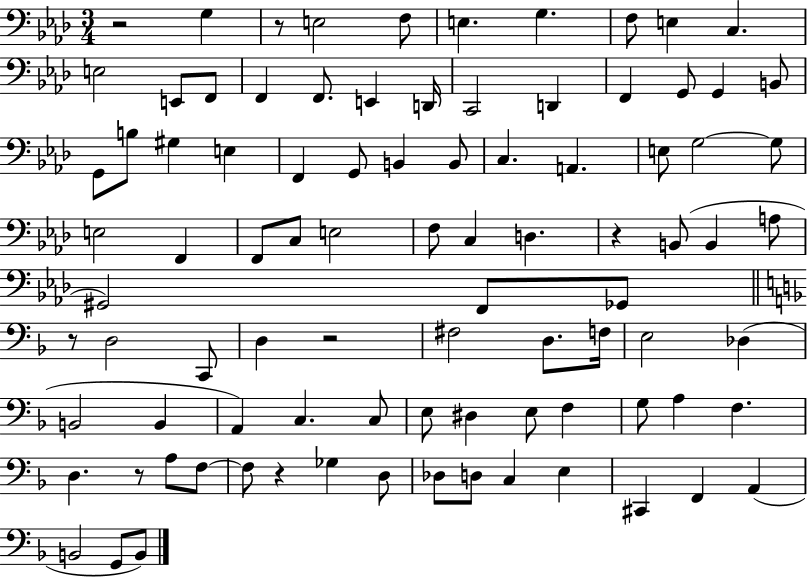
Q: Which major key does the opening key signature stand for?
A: Ab major